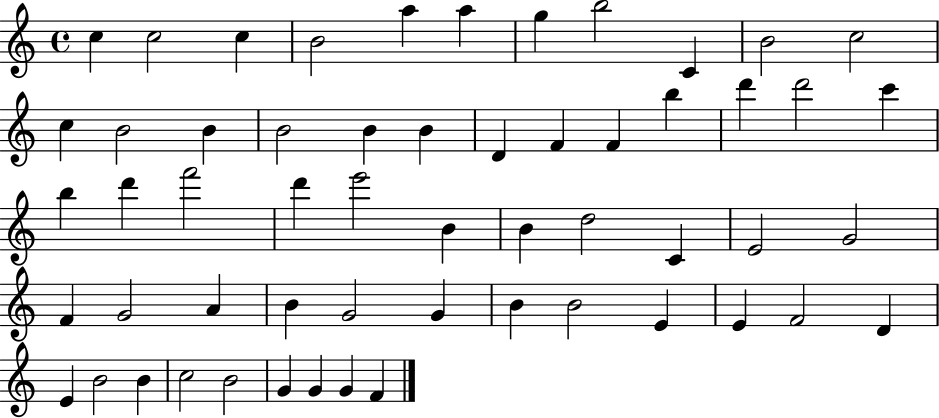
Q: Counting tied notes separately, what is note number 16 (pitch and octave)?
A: B4